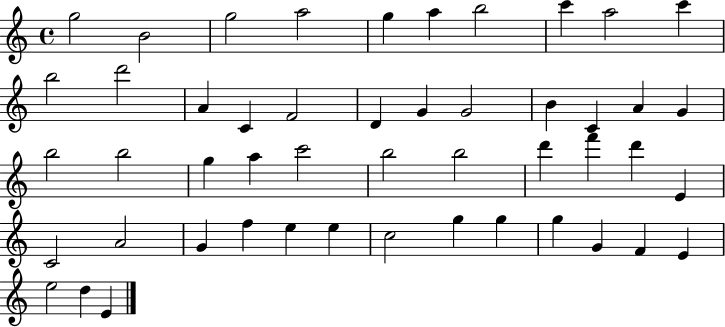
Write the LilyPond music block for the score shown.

{
  \clef treble
  \time 4/4
  \defaultTimeSignature
  \key c \major
  g''2 b'2 | g''2 a''2 | g''4 a''4 b''2 | c'''4 a''2 c'''4 | \break b''2 d'''2 | a'4 c'4 f'2 | d'4 g'4 g'2 | b'4 c'4 a'4 g'4 | \break b''2 b''2 | g''4 a''4 c'''2 | b''2 b''2 | d'''4 f'''4 d'''4 e'4 | \break c'2 a'2 | g'4 f''4 e''4 e''4 | c''2 g''4 g''4 | g''4 g'4 f'4 e'4 | \break e''2 d''4 e'4 | \bar "|."
}